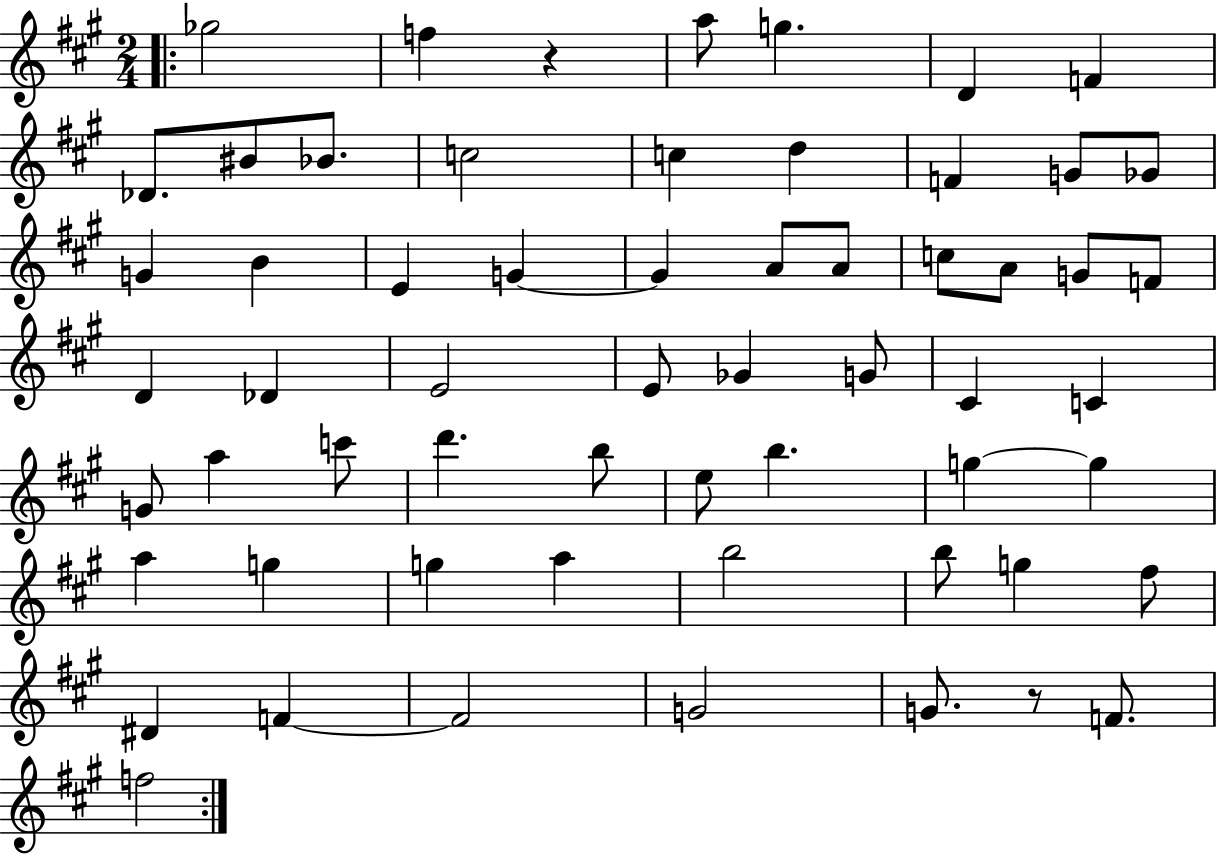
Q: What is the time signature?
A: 2/4